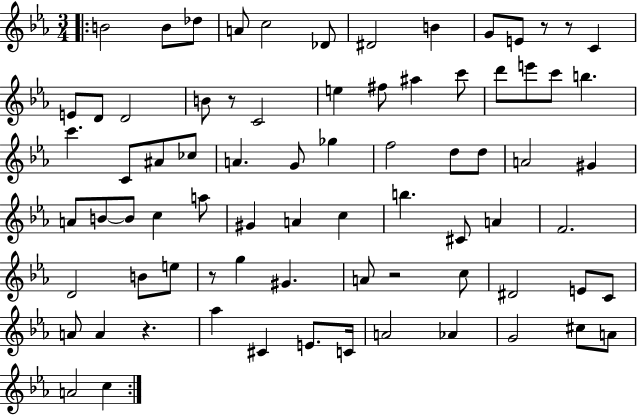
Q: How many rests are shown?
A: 6